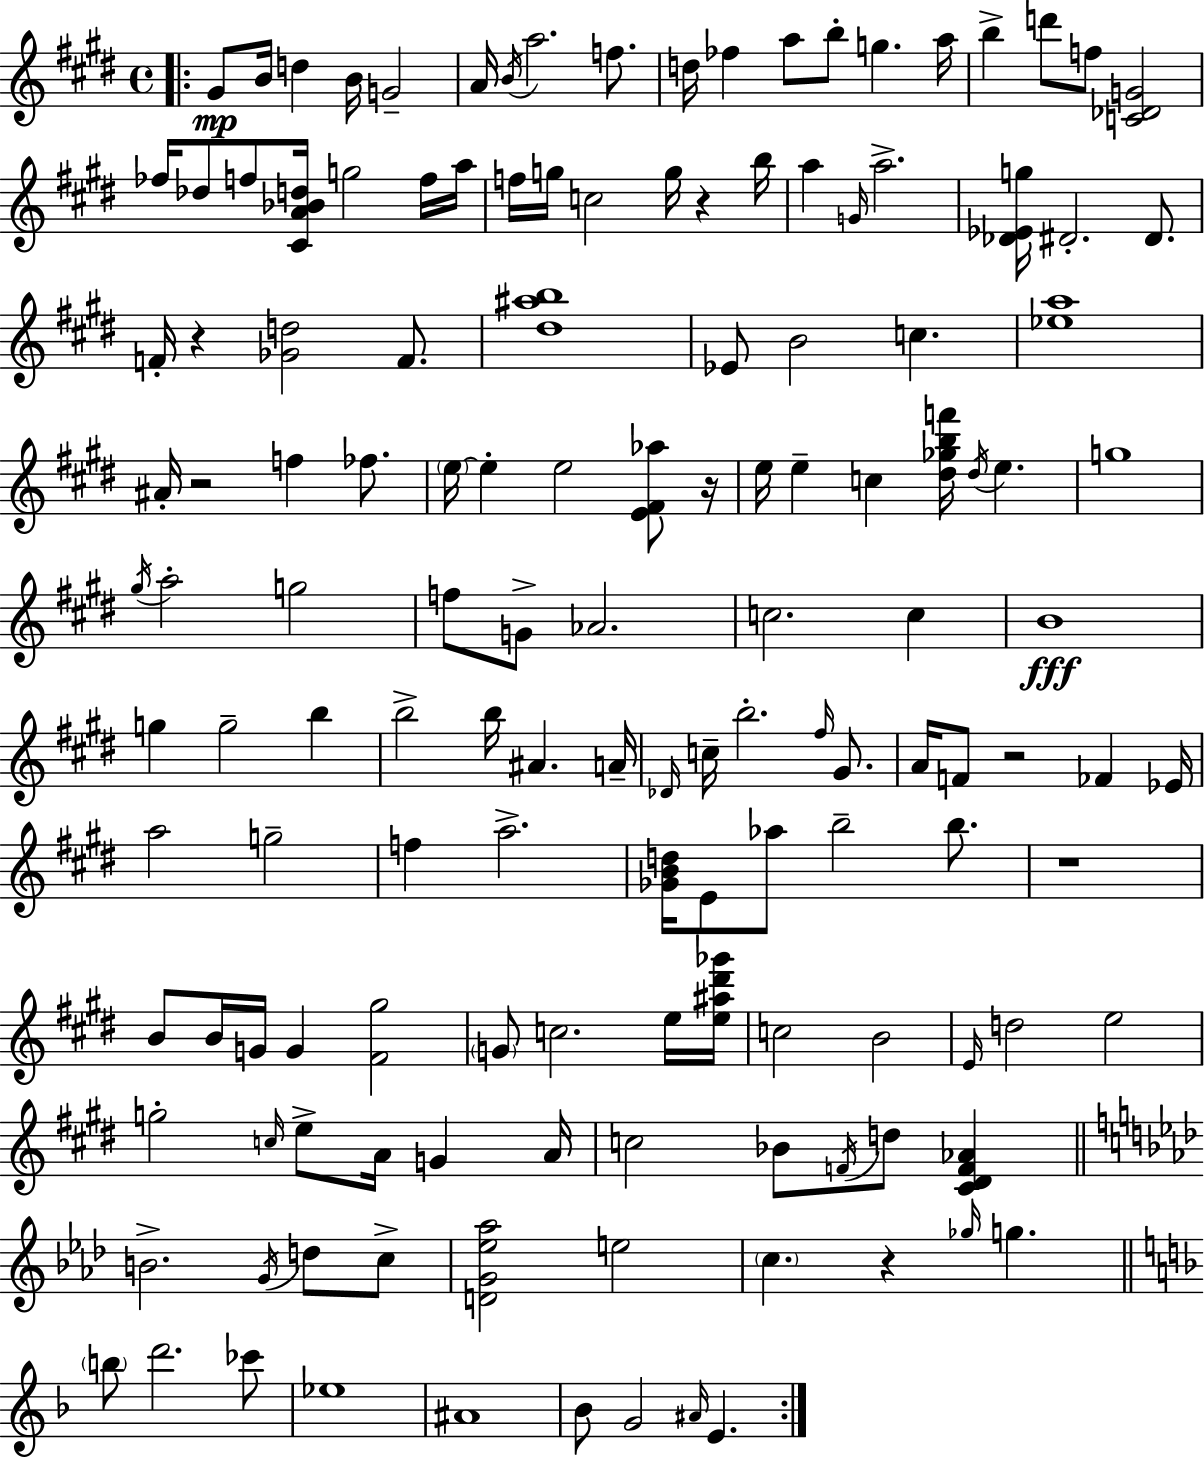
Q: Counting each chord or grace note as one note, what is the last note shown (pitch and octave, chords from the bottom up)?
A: E4